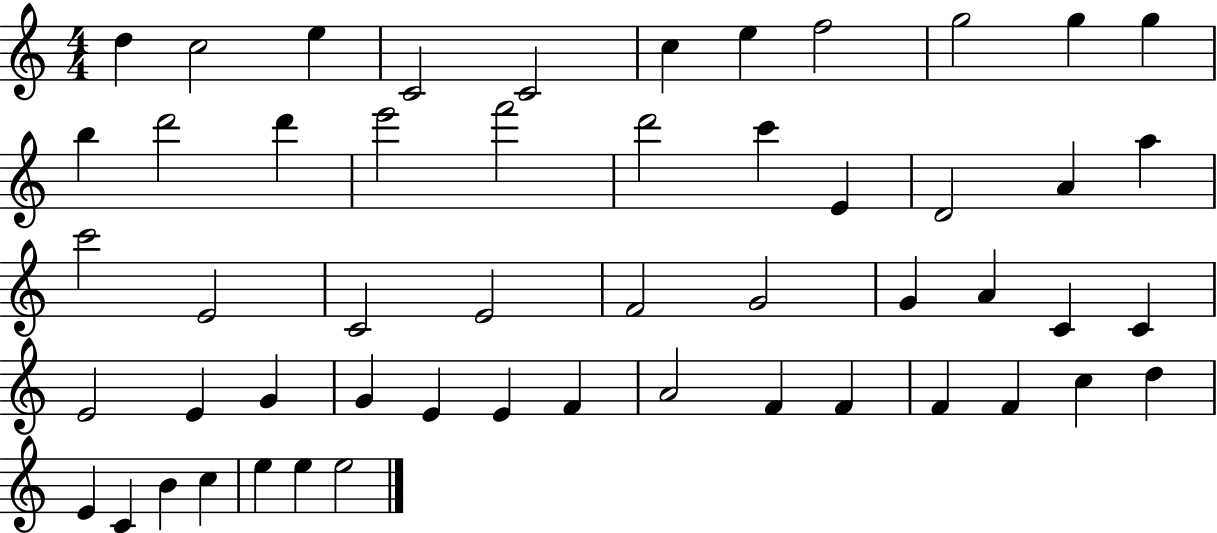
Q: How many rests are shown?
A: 0